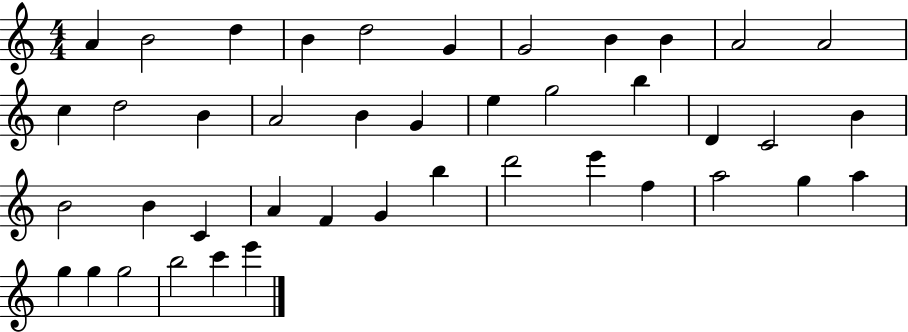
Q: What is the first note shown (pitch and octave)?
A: A4